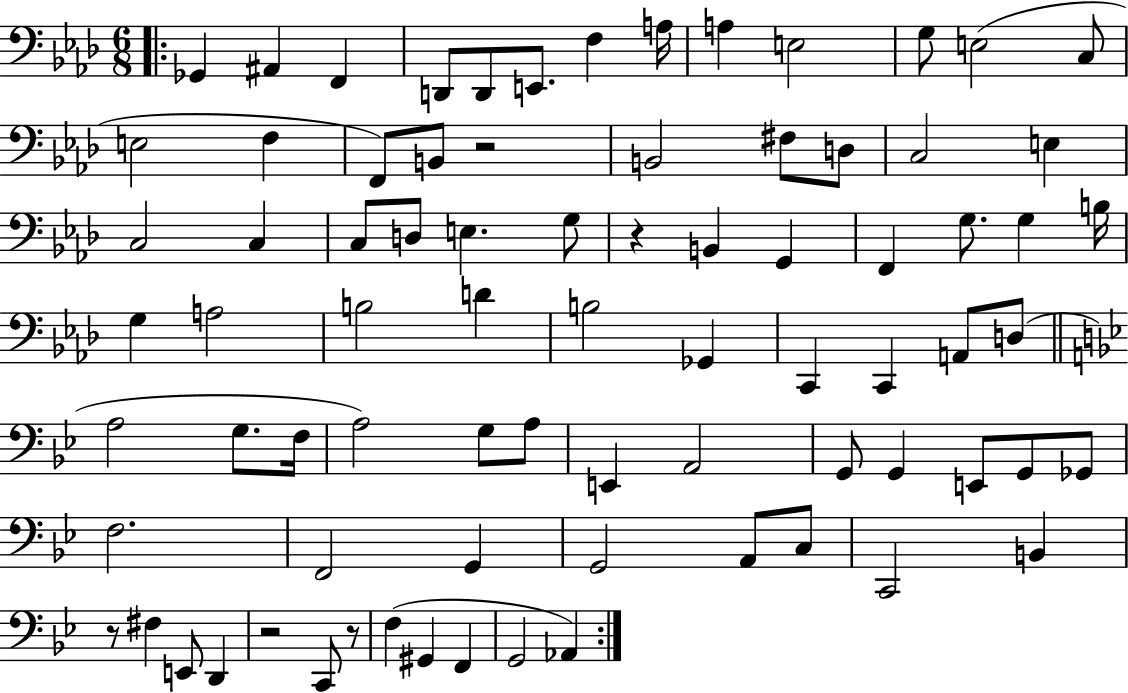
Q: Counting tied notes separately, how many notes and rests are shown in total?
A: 79